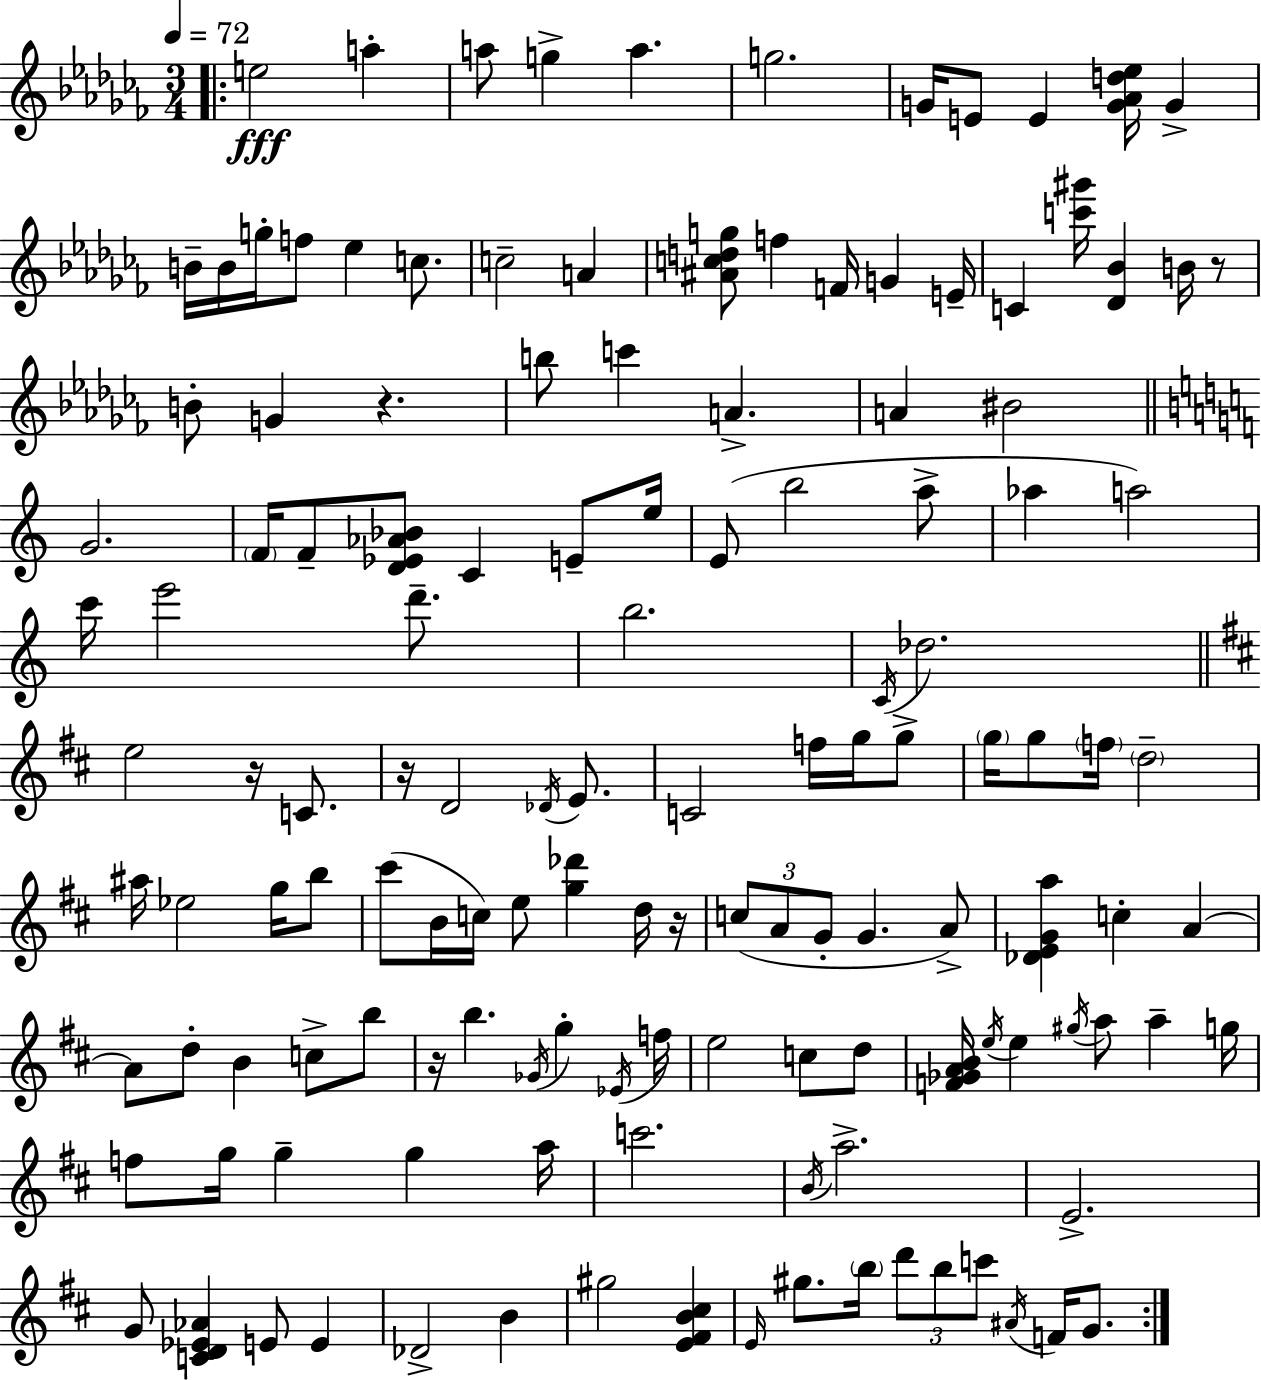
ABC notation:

X:1
T:
M:3/4
L:1/8
Q:1/4=72
K:Abm
|: !fff!=e4 .=a2 | =a !accent!=g2 =a3 | =g6 | =G/2 =E =E2 [=GA=d_e]/2 !accent!=G2 |
!tenuto!=B/2 =B/2 .=g/2 =f e2 =c3/2 | !tenuto!=c4 =A2 | [^A=c=d=g] =f2 =F/2 =G2 !tenuto!=E/2 | =C2 [=c'^g']/2 [DB]2 =B/2 z |
.=B =G2 z3 | =b =c'2 !accent!=A3 | =A2 ^B4 ||
K:Am
G6 | F/2 !tenuto!F [D_E_A_B] C2 !tenuto!=E =e/2 | (E b4 !accent!a | _a2 =a4) |
c'/2 e'4 !tenuto!d'3/2 | b6 | {/C/2} _d6 ||
K:D
e4 z/2 =C3/2 | z/2 D4 {/_D/2} E3/2 | =C4 =f/2 g/2 !accent!g | g/2 g =f/2 !tenuto!d4 |
^a/2 _e4 g/2 b | (c' B/2 =c/2) e [g_d']2 =d/2 z/2 | (3(=c A .G G3 !accent!A) | [_DEGa]2 .=c2 A2- |
A .d B2 !accent!=c b | z/2 b3 {/_G/2} .=g2 {/_E/2} =f/2 | e4 =c d | [=F_GAB]/2 {/e/2} e2 {/^g/2} a !tenuto!a2 =g/2 |
=f g/2 !tenuto!g2 g2 a/2 | =c'6 | {/B/2} !accent!a6 | !accent!E6 |
G [=CD_E_A]2 =E =E2 | !accent!_D4 B2 | ^g4 [EFBc]2 | {E/2} ^g3/2 b/2 (3d' b =c' {/^A/2} =F/2 =G3/2 :|